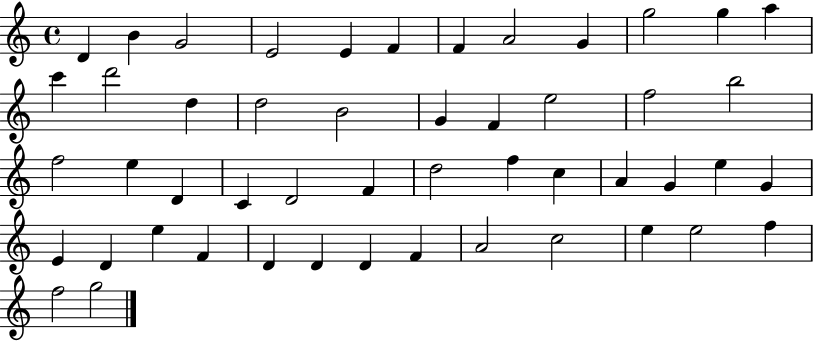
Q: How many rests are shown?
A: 0